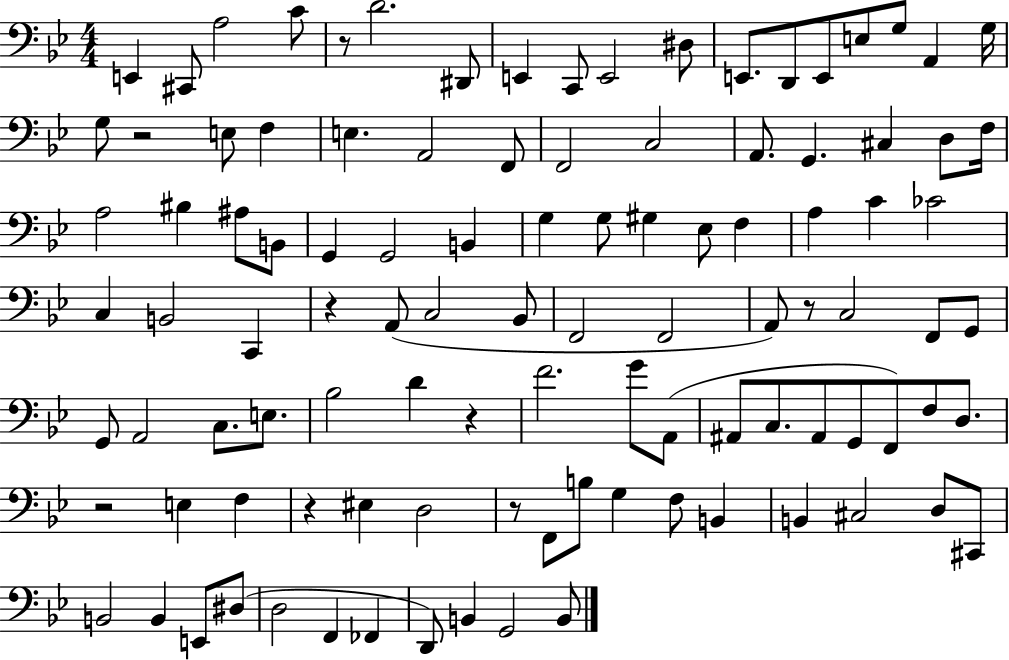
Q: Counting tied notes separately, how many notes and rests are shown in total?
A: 105